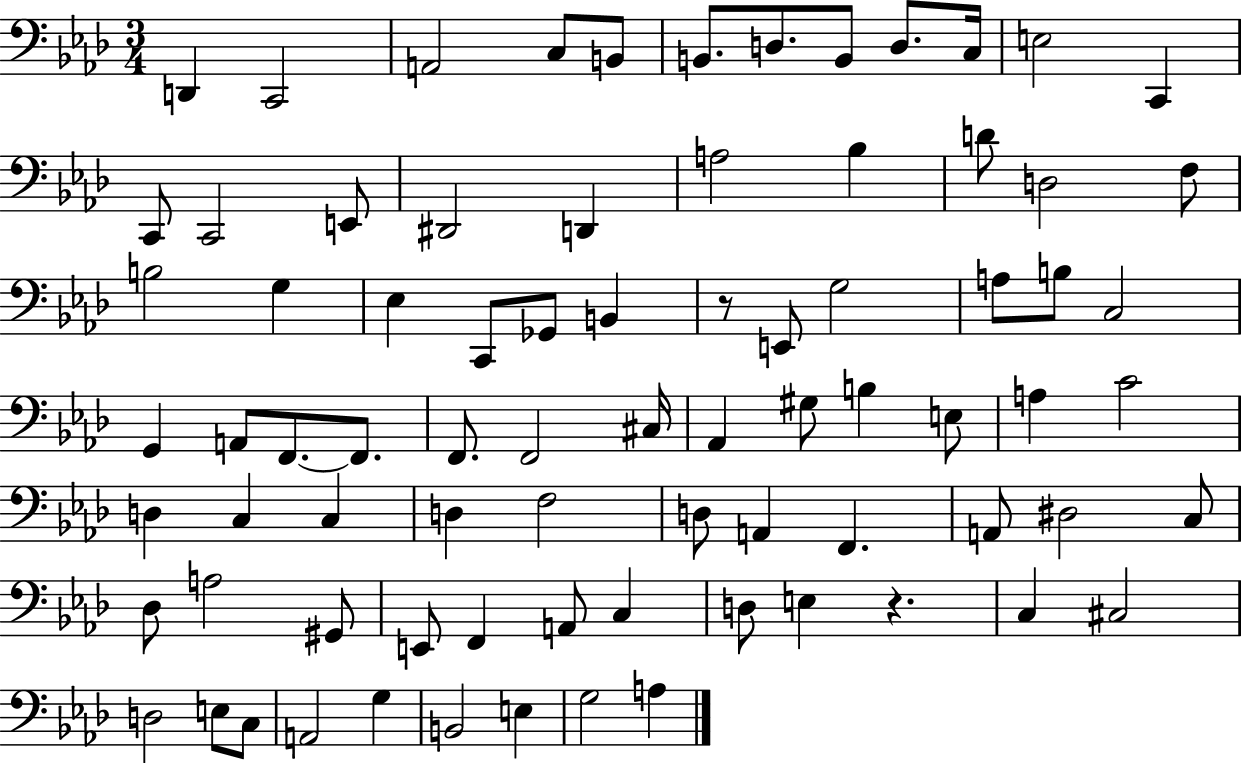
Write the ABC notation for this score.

X:1
T:
M:3/4
L:1/8
K:Ab clef=bass
=D,,2 C,,4 | =A,,4 C, =B,, | =B,,3/2 =D,3/2 =B,, =D,3/2 C,/2 | =E,4 C,,2 |
C,, C,,4 =E,, | ^D,,4 =D,,2 | =A,4 B,2 | =D =D,4 F, |
=B,4 G,2 | E,2 C,, _G,, =B,,2 | z =E,, G,4 | =A, =B, C,4 |
G,,2 =A,, F,,3/2- F,,3/2 | F,,3/2 F,,4 ^C,/2 | A,,2 ^G, =B,2 =E, | =A,2 C4 |
=D,2 C,2 C,2 | =D,2 F,4 | =D, =A,,2 F,,3 | =A,, ^D,4 C, |
D, =A,4 ^G,, | =E,, F,,2 =A,, C,2 | =D, =E,2 z3 | C,2 ^C,4 |
=D,4 =E, C, | =A,,4 G,2 | =B,,4 =E,2 | G,4 =A,2 |]